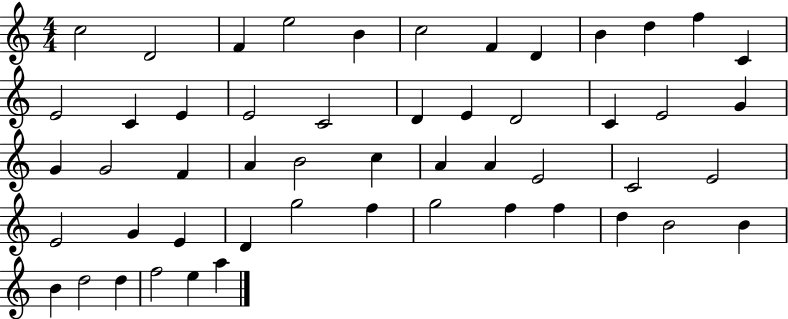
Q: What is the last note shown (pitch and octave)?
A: A5